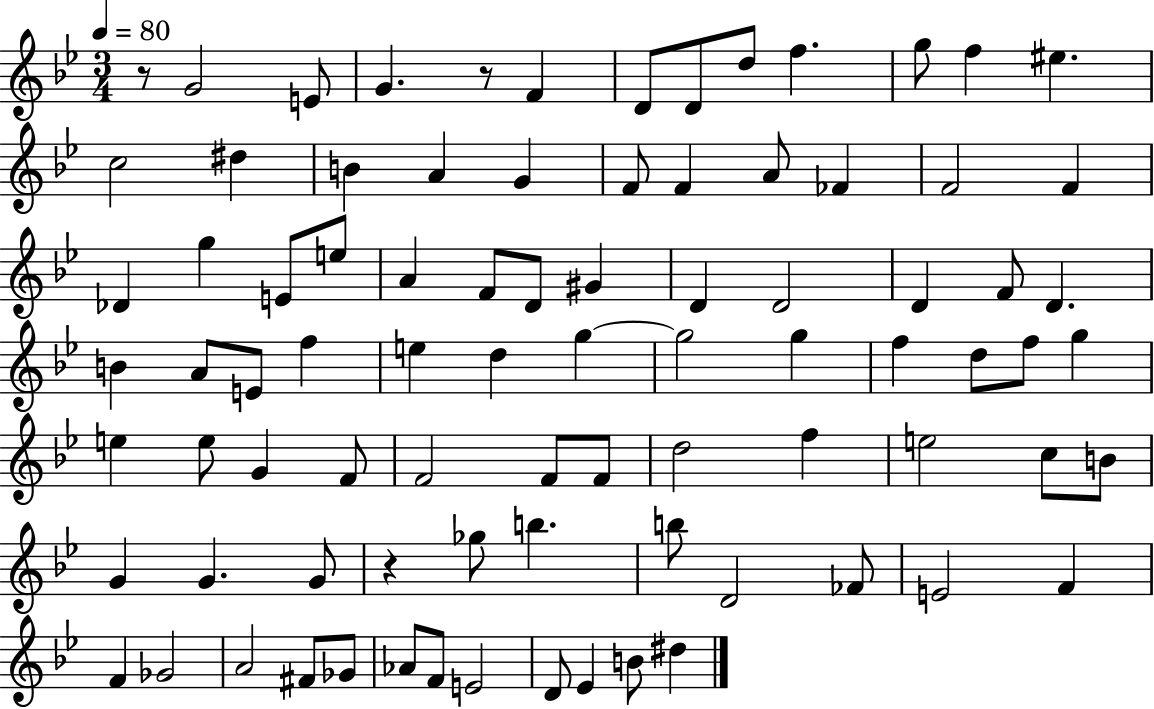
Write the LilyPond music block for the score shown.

{
  \clef treble
  \numericTimeSignature
  \time 3/4
  \key bes \major
  \tempo 4 = 80
  r8 g'2 e'8 | g'4. r8 f'4 | d'8 d'8 d''8 f''4. | g''8 f''4 eis''4. | \break c''2 dis''4 | b'4 a'4 g'4 | f'8 f'4 a'8 fes'4 | f'2 f'4 | \break des'4 g''4 e'8 e''8 | a'4 f'8 d'8 gis'4 | d'4 d'2 | d'4 f'8 d'4. | \break b'4 a'8 e'8 f''4 | e''4 d''4 g''4~ | g''2 g''4 | f''4 d''8 f''8 g''4 | \break e''4 e''8 g'4 f'8 | f'2 f'8 f'8 | d''2 f''4 | e''2 c''8 b'8 | \break g'4 g'4. g'8 | r4 ges''8 b''4. | b''8 d'2 fes'8 | e'2 f'4 | \break f'4 ges'2 | a'2 fis'8 ges'8 | aes'8 f'8 e'2 | d'8 ees'4 b'8 dis''4 | \break \bar "|."
}